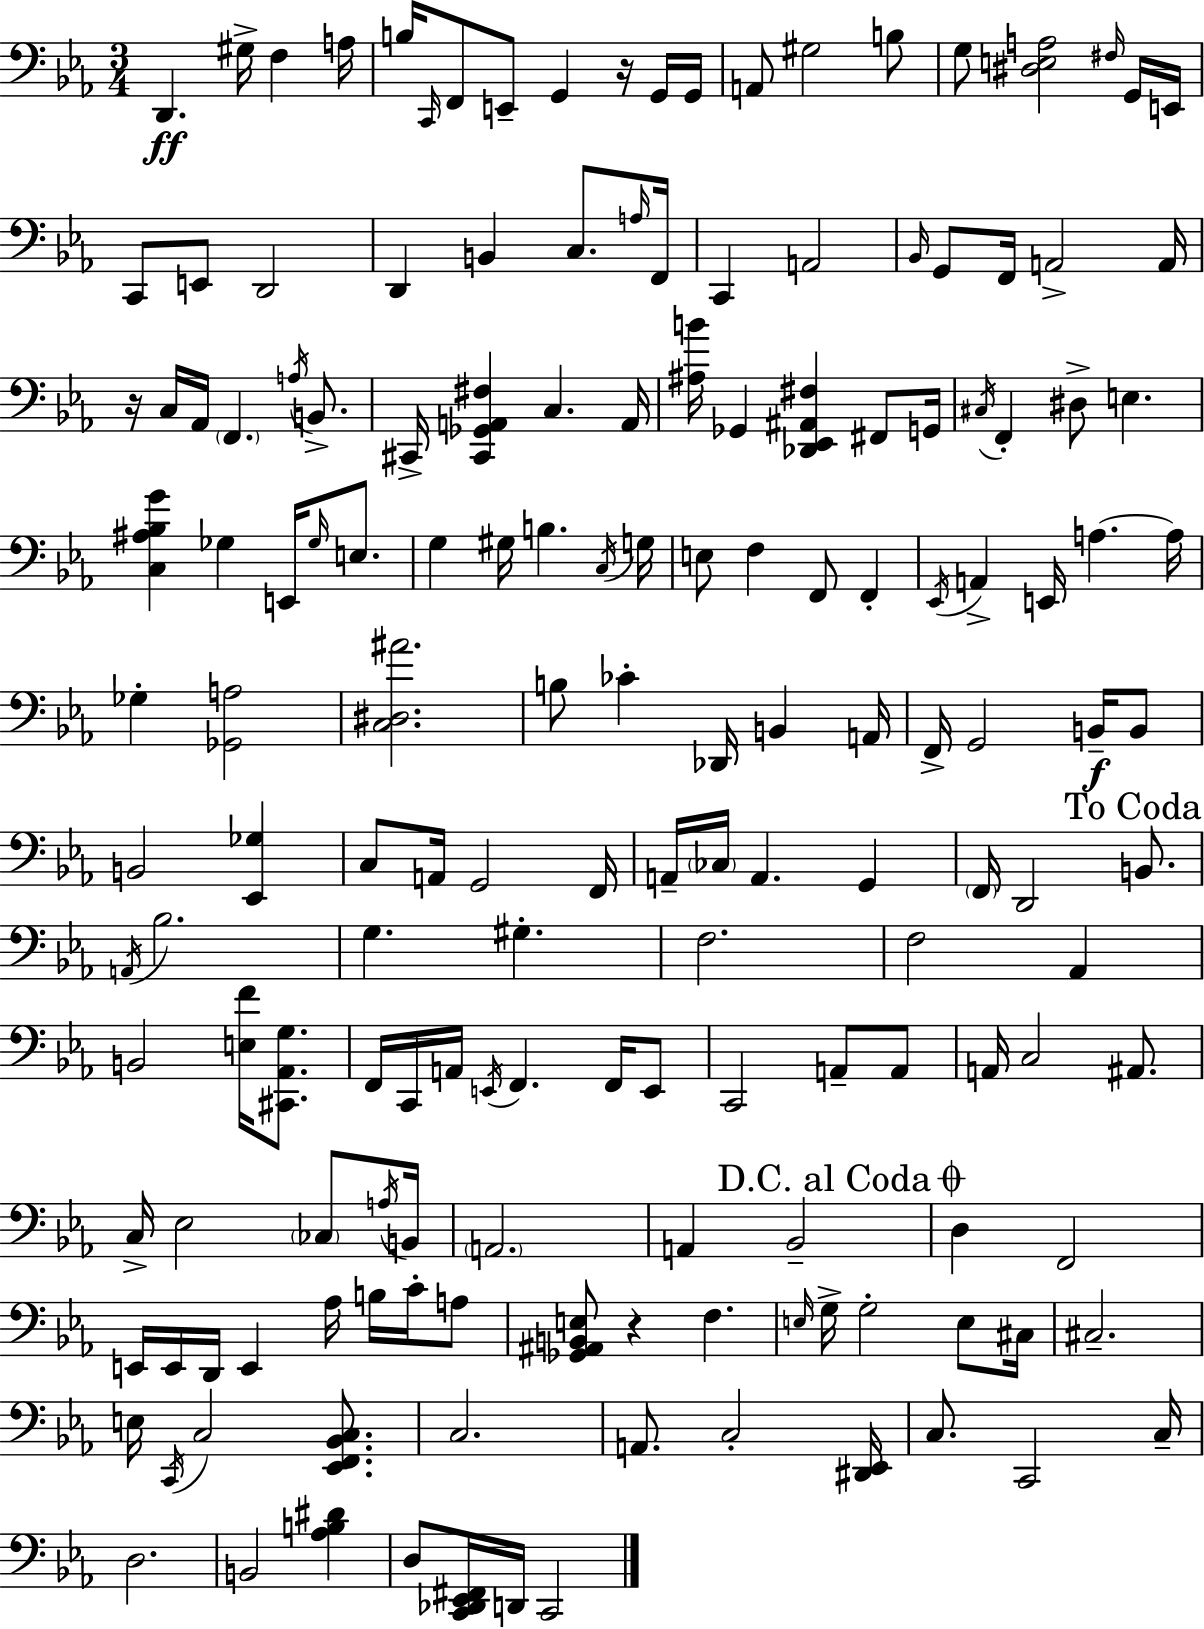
{
  \clef bass
  \numericTimeSignature
  \time 3/4
  \key c \minor
  d,4.\ff gis16-> f4 a16 | b16 \grace { c,16 } f,8 e,8-- g,4 r16 g,16 g,16 | a,8 gis2 b8 | g8 <dis e a>2 \grace { fis16 } g,16 e,16 | \break c,8 e,8 d,2 | d,4 b,4 c8. \grace { a16 } f,16 | c,4 a,2 | \grace { bes,16 } g,8 f,16 a,2-> a,16 | \break r16 c16 aes,16 \parenthesize f,4. \acciaccatura { a16 } b,8.-> | cis,16-> <cis, ges, a, fis>4 c4. a,16 | <ais b'>16 ges,4 <des, ees, ais, fis>4 fis,8 g,16 | \acciaccatura { cis16 } f,4-. dis8-> e4. | \break <c ais bes g'>4 ges4 e,16 \grace { ges16 } e8. | g4 gis16 b4. \acciaccatura { c16 } g16 | e8 f4 f,8 f,4-. | \acciaccatura { ees,16 } a,4-> e,16 a4.~ a16 | \break ges4-. <ges, a>2 | <c dis ais'>2. | b8 ces'4-. des,16 b,4 a,16 | f,16-> g,2 b,16--\f b,8 | \break b,2 <ees, ges>4 | c8 a,16 g,2 f,16 | a,16-- \parenthesize ces16 a,4. g,4 | \parenthesize f,16 d,2 b,8. | \break \once \override Score.RehearsalMark.break-visibility = #begin-of-line-invisible \once \override Score.RehearsalMark.self-alignment-X = #RIGHT \mark "To Coda" \acciaccatura { a,16 } bes2. | g4. gis4.-. | f2. | f2 aes,4 | \break b,2 <e f'>16 <cis, aes, g>8. | f,16 c,16 a,16 \acciaccatura { e,16 } f,4. f,16 e,8 | c,2 a,8-- a,8 | a,16 c2 ais,8. | \break c16-> ees2 \parenthesize ces8 \acciaccatura { a16 } b,16 | \parenthesize a,2. | a,4 bes,2-- | \once \override Score.RehearsalMark.break-visibility = #begin-of-line-invisible \once \override Score.RehearsalMark.self-alignment-X = #RIGHT \mark "D.C. al Coda" <>^\markup { \musicglyph "scripts.coda" } d4 f,2 | \break e,16 e,16 d,16 e,4 aes16 b16 c'16-. a8 | <ges, ais, b, e>8 r4 f4. | \grace { e16 } g16-> g2-. e8 cis16 | cis2.-- | \break e16 \acciaccatura { c,16 } c2 <ees, f, bes, c>8. | c2. | a,8. c2-. <dis, ees,>16 | c8. c,2 c16-- | \break d2. | b,2 <aes b dis'>4 | d8 <c, des, ees, fis,>16 d,16 c,2 | \bar "|."
}